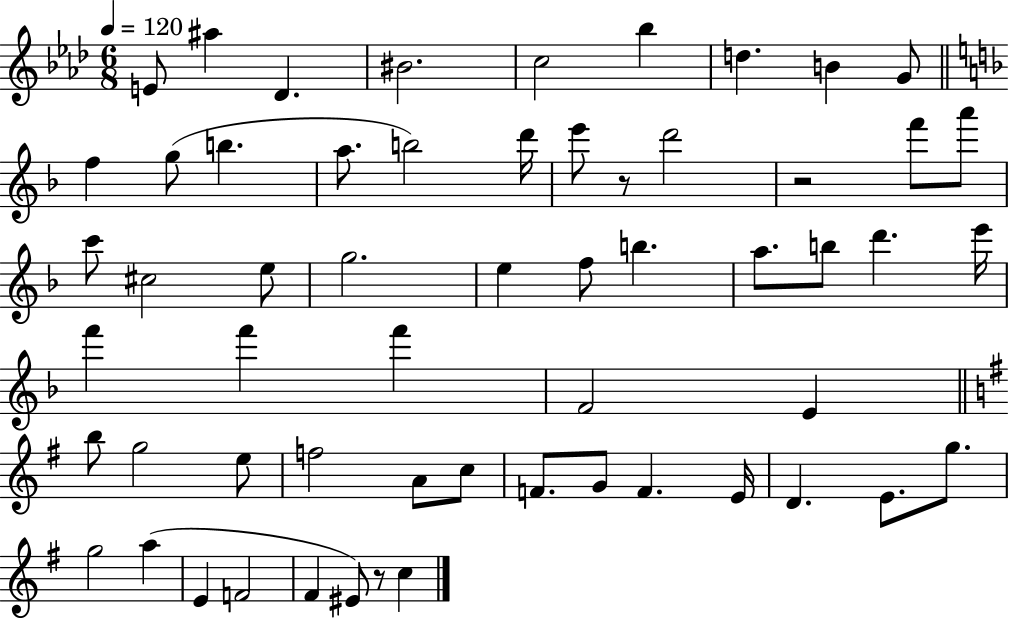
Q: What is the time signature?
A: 6/8